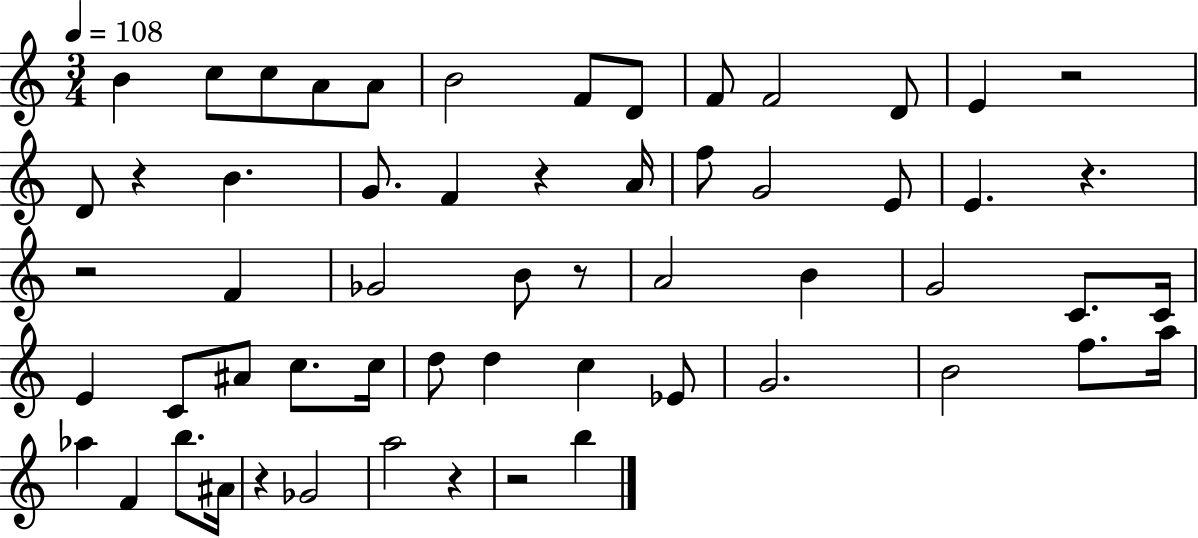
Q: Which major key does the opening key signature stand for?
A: C major